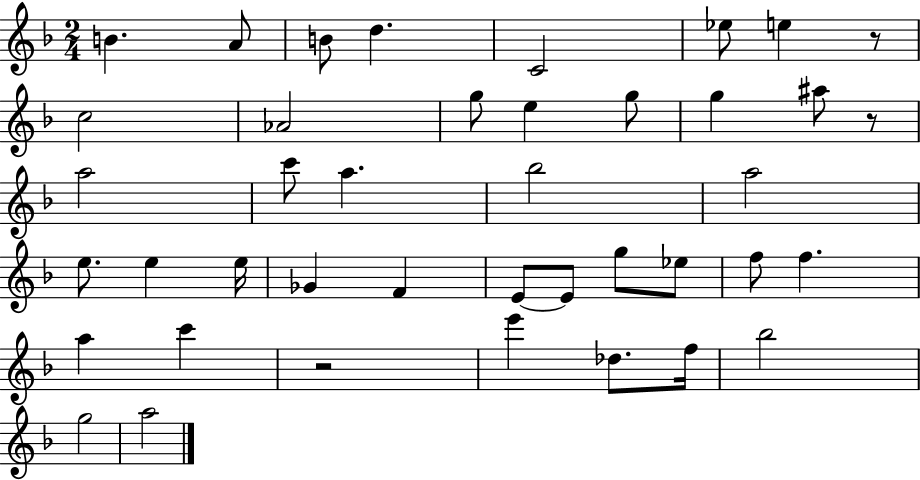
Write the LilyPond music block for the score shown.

{
  \clef treble
  \numericTimeSignature
  \time 2/4
  \key f \major
  b'4. a'8 | b'8 d''4. | c'2 | ees''8 e''4 r8 | \break c''2 | aes'2 | g''8 e''4 g''8 | g''4 ais''8 r8 | \break a''2 | c'''8 a''4. | bes''2 | a''2 | \break e''8. e''4 e''16 | ges'4 f'4 | e'8~ e'8 g''8 ees''8 | f''8 f''4. | \break a''4 c'''4 | r2 | e'''4 des''8. f''16 | bes''2 | \break g''2 | a''2 | \bar "|."
}